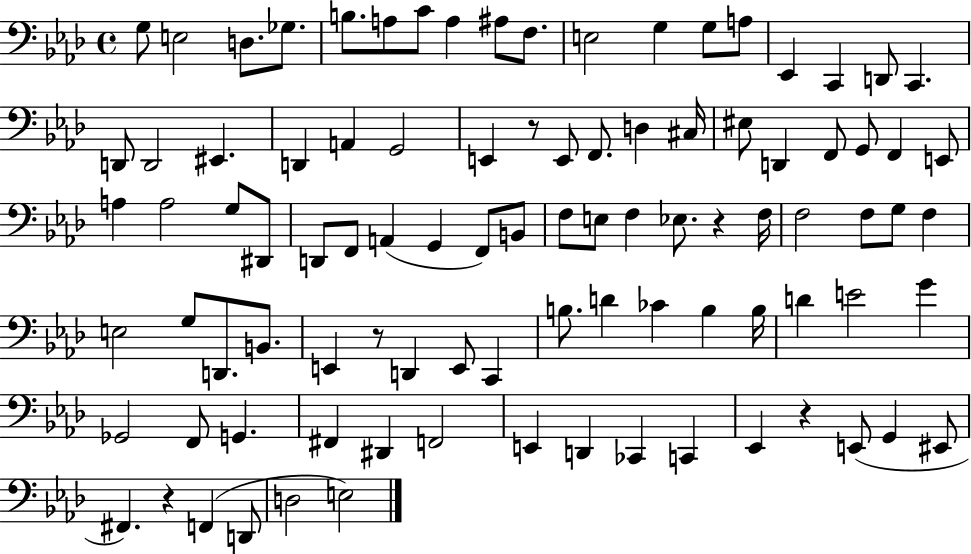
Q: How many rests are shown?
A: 5